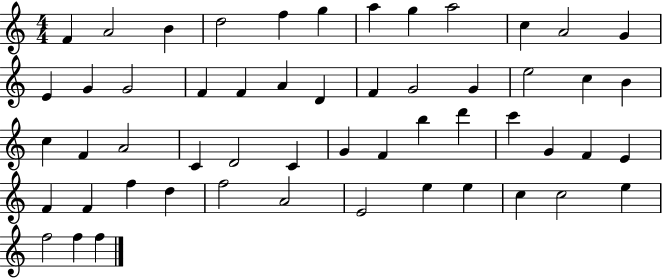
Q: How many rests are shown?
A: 0